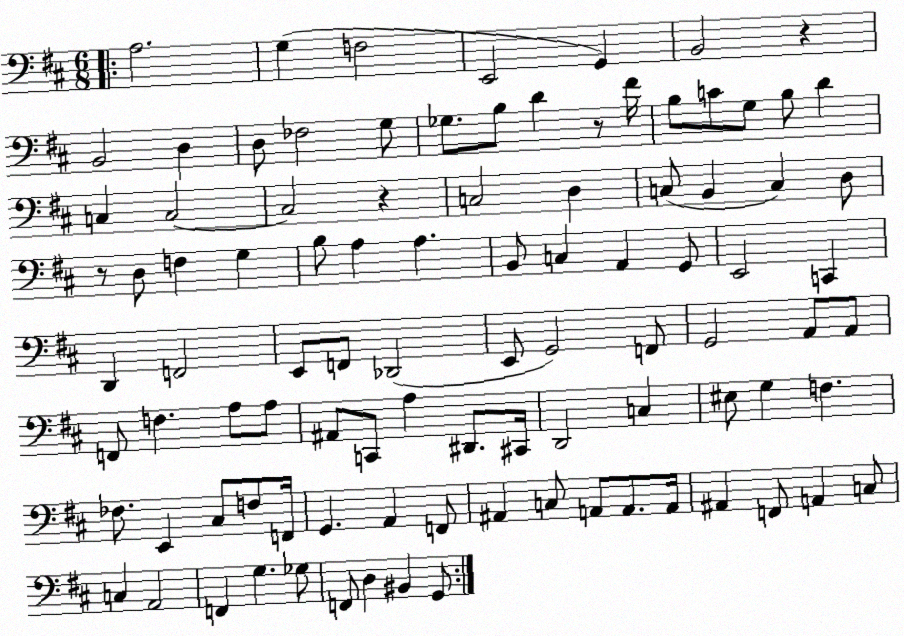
X:1
T:
M:6/8
L:1/8
K:D clef=bass
|: A,6 | (G,2 =F,4 | E,,4 G,,2) | B,,4 z2 |
B,,4 D,2 | D, _F,4 G, | _G,3/2 B, D2 z F/2 | B, =C G, B, D2 |
=C,2 =C,4- | =C,4 z2 | =C,4 D,2 | (=C, B,,2 =C,2) D, |
z D, =F,2 G,2 | B, A,2 A,3 | B,, =C,2 A,,2 G,, | E,,4 =C,,2 |
D,,2 =F,,4 | E,, =F,, (_D,,4 | E,, G,,4) =F,, | G,,4 A,, A,, |
=F,, =F,3 A, A, | ^A,, =C,, =A,2 ^D,,3/2 ^C,,/2 | D,,4 =C,2 | ^E, G,2 =F,3 |
_F,3/2 E,,2 C, =F, =F,,/2 | G,,3 A,,2 =F,, | ^A,,2 =C, =A,, =A,,3/2 =A,,/2 | ^A,,2 =F,, =A,,2 =C, |
=C,2 A,,4 | =F,,2 G,3 _G, | =F,, D,2 ^B,,2 G,, :|